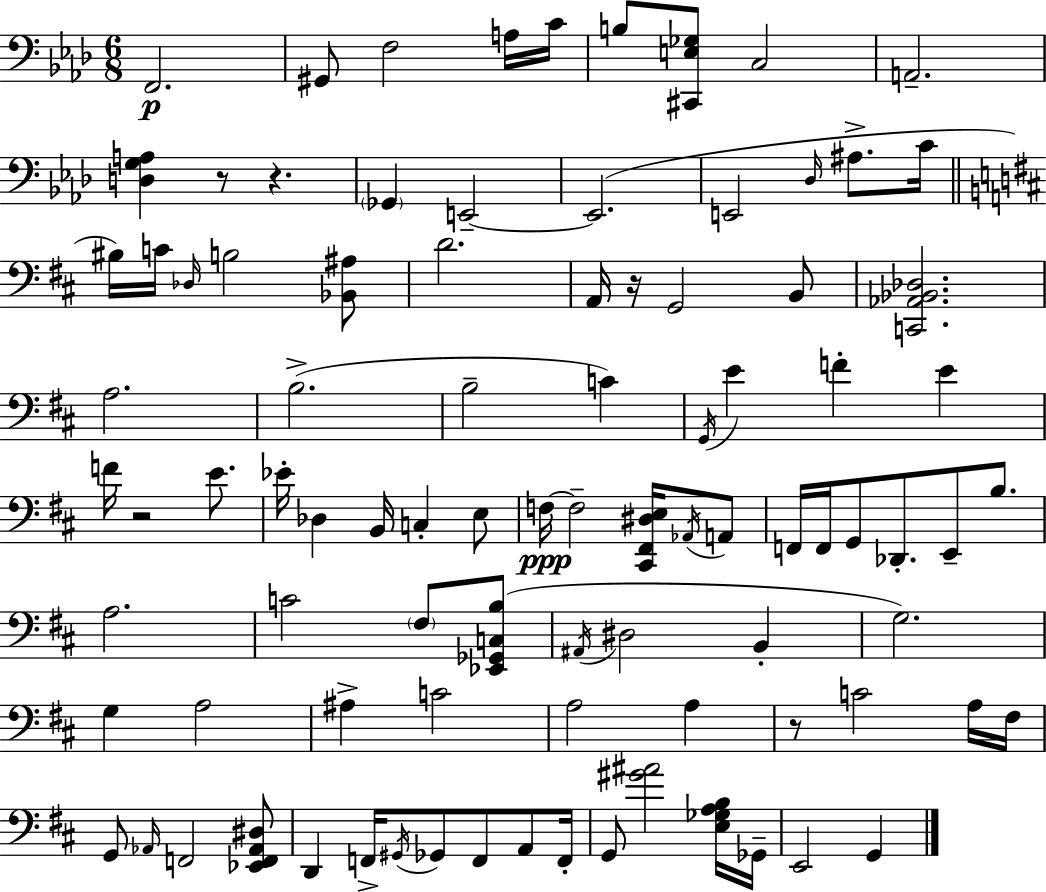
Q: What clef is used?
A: bass